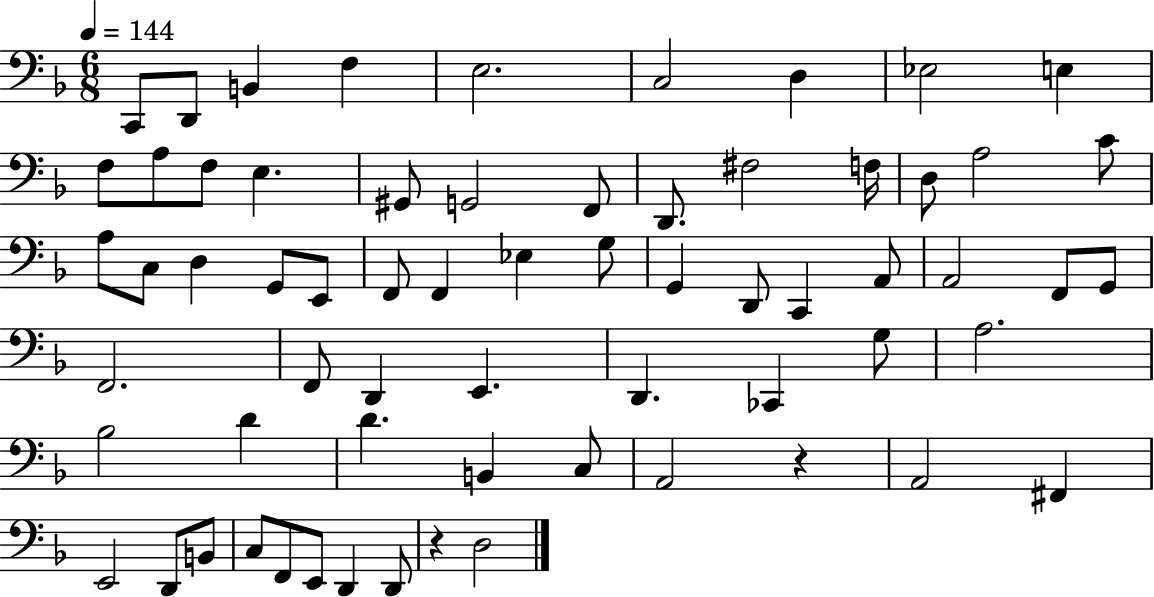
{
  \clef bass
  \numericTimeSignature
  \time 6/8
  \key f \major
  \tempo 4 = 144
  c,8 d,8 b,4 f4 | e2. | c2 d4 | ees2 e4 | \break f8 a8 f8 e4. | gis,8 g,2 f,8 | d,8. fis2 f16 | d8 a2 c'8 | \break a8 c8 d4 g,8 e,8 | f,8 f,4 ees4 g8 | g,4 d,8 c,4 a,8 | a,2 f,8 g,8 | \break f,2. | f,8 d,4 e,4. | d,4. ces,4 g8 | a2. | \break bes2 d'4 | d'4. b,4 c8 | a,2 r4 | a,2 fis,4 | \break e,2 d,8 b,8 | c8 f,8 e,8 d,4 d,8 | r4 d2 | \bar "|."
}